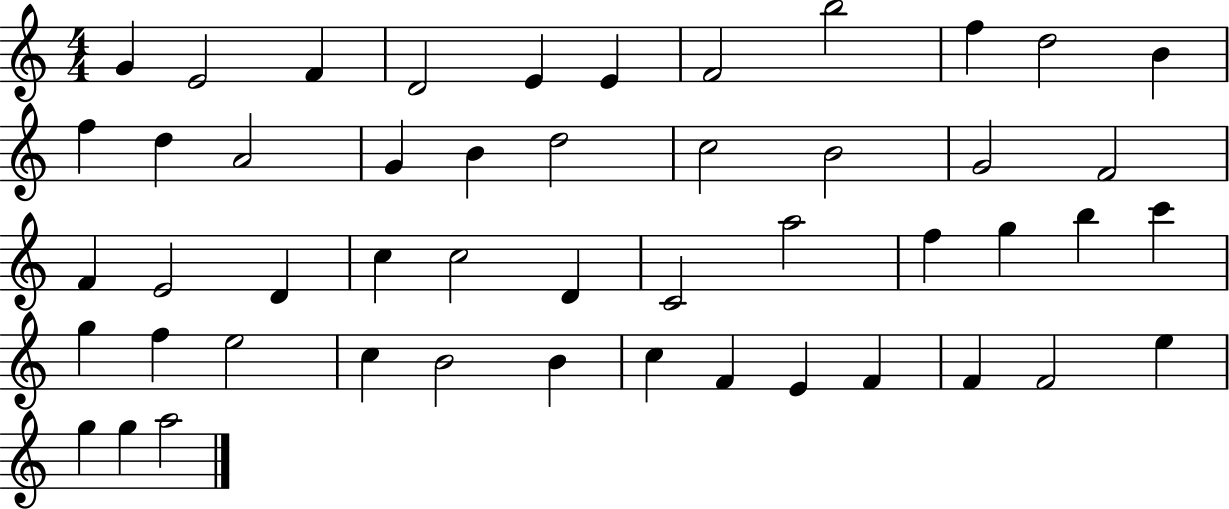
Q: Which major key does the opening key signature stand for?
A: C major